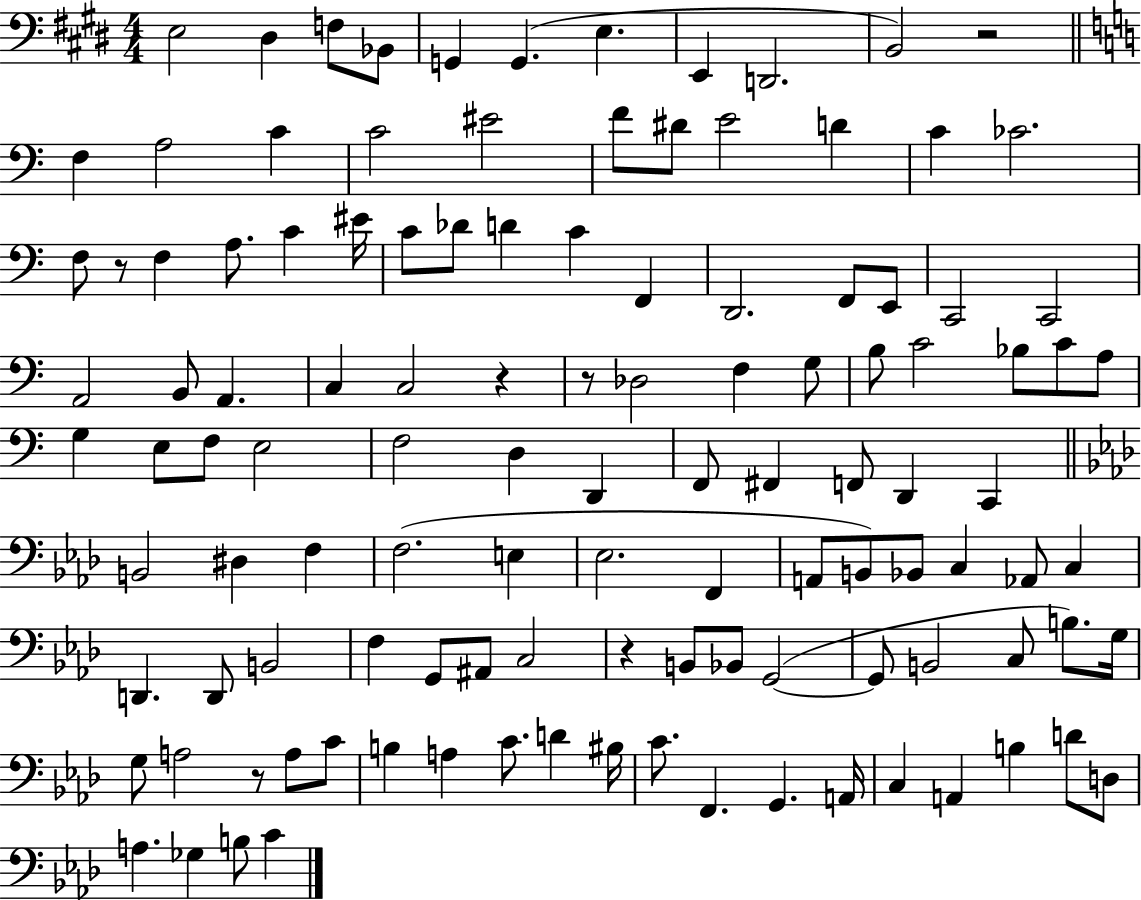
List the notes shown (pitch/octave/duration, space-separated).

E3/h D#3/q F3/e Bb2/e G2/q G2/q. E3/q. E2/q D2/h. B2/h R/h F3/q A3/h C4/q C4/h E#4/h F4/e D#4/e E4/h D4/q C4/q Cb4/h. F3/e R/e F3/q A3/e. C4/q E#4/s C4/e Db4/e D4/q C4/q F2/q D2/h. F2/e E2/e C2/h C2/h A2/h B2/e A2/q. C3/q C3/h R/q R/e Db3/h F3/q G3/e B3/e C4/h Bb3/e C4/e A3/e G3/q E3/e F3/e E3/h F3/h D3/q D2/q F2/e F#2/q F2/e D2/q C2/q B2/h D#3/q F3/q F3/h. E3/q Eb3/h. F2/q A2/e B2/e Bb2/e C3/q Ab2/e C3/q D2/q. D2/e B2/h F3/q G2/e A#2/e C3/h R/q B2/e Bb2/e G2/h G2/e B2/h C3/e B3/e. G3/s G3/e A3/h R/e A3/e C4/e B3/q A3/q C4/e. D4/q B#3/s C4/e. F2/q. G2/q. A2/s C3/q A2/q B3/q D4/e D3/e A3/q. Gb3/q B3/e C4/q